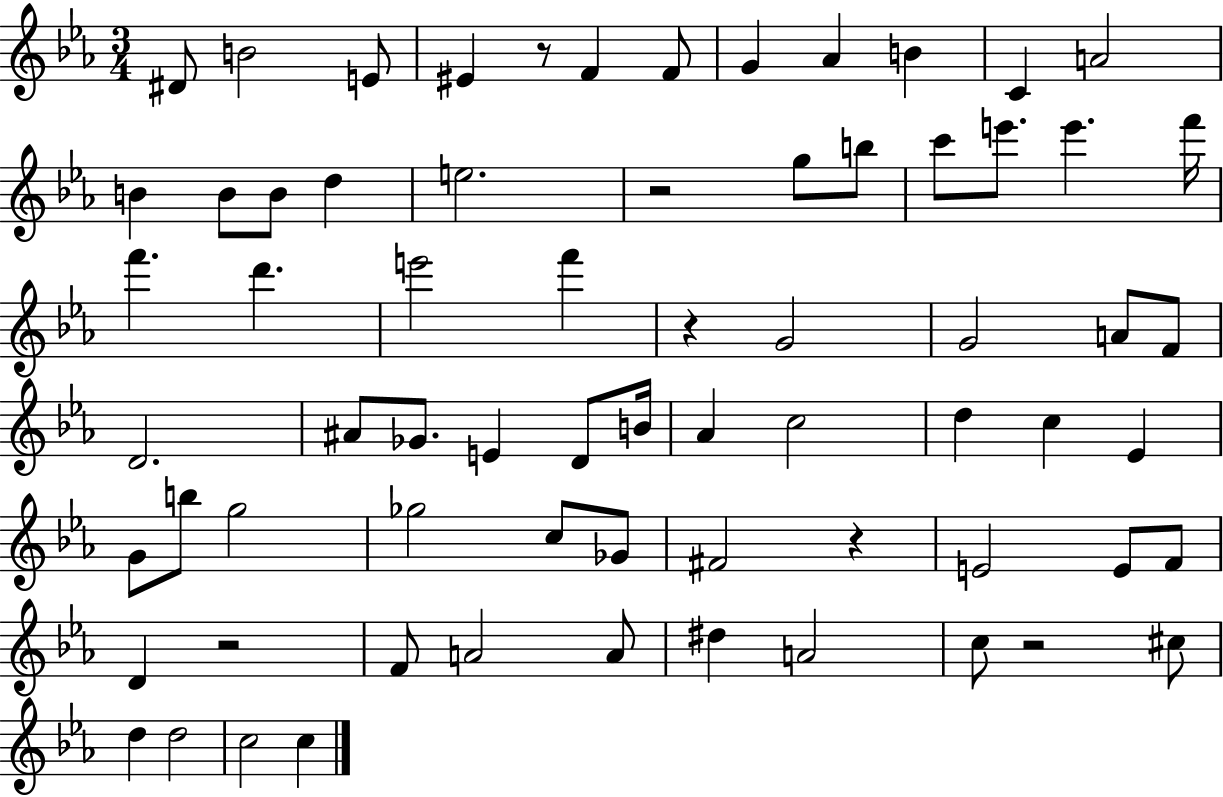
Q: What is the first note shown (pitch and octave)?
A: D#4